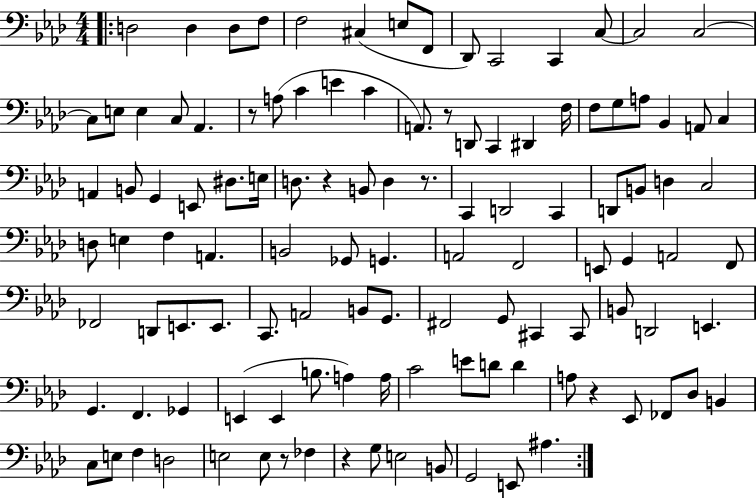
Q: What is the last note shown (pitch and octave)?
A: A#3